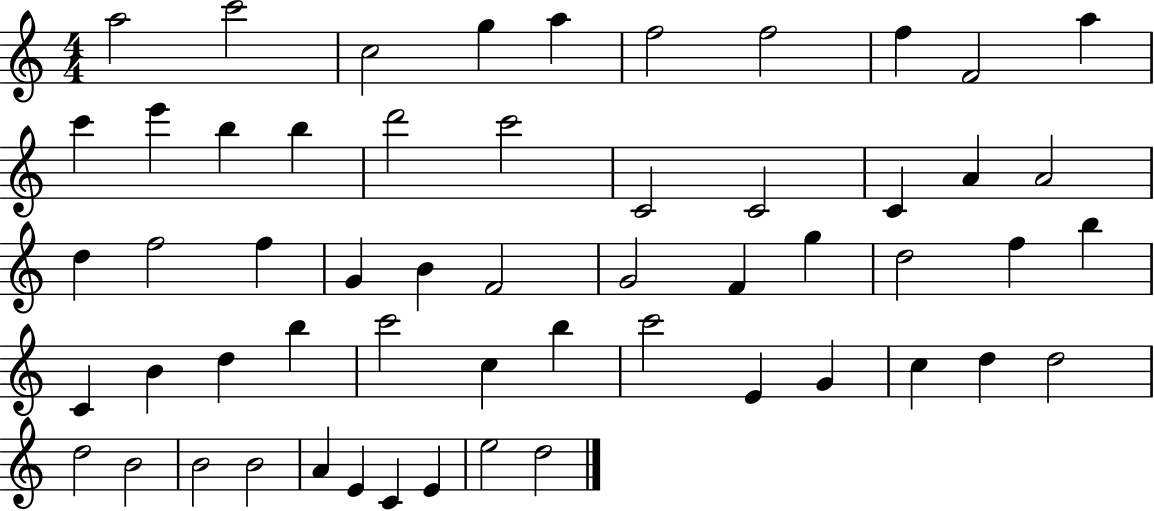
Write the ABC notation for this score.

X:1
T:
M:4/4
L:1/8
K:C
a4 c'4 | c4 g2 a2 | f4 f4 | f2 F4 a2 |
c'2 e'2 b2 b2 | d'4 c'4 | C4 C4 | C2 A2 A4 |
d2 f4 f2 | G2 B2 F4 | G4 F2 g2 | d4 f2 b2 |
C2 B2 d2 b2 | c'4 c2 b2 | c'4 E2 G2 | c2 d2 d4 |
d4 B4 | B4 B4 | A2 E2 C2 E2 | e4 d4 |]